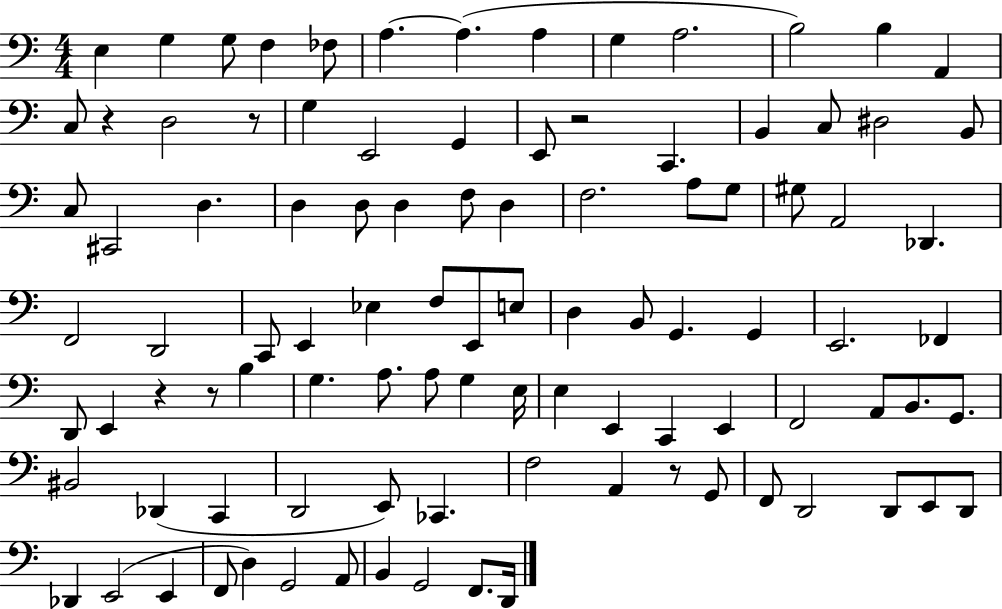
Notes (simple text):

E3/q G3/q G3/e F3/q Fb3/e A3/q. A3/q. A3/q G3/q A3/h. B3/h B3/q A2/q C3/e R/q D3/h R/e G3/q E2/h G2/q E2/e R/h C2/q. B2/q C3/e D#3/h B2/e C3/e C#2/h D3/q. D3/q D3/e D3/q F3/e D3/q F3/h. A3/e G3/e G#3/e A2/h Db2/q. F2/h D2/h C2/e E2/q Eb3/q F3/e E2/e E3/e D3/q B2/e G2/q. G2/q E2/h. Fb2/q D2/e E2/q R/q R/e B3/q G3/q. A3/e. A3/e G3/q E3/s E3/q E2/q C2/q E2/q F2/h A2/e B2/e. G2/e. B#2/h Db2/q C2/q D2/h E2/e Cb2/q. F3/h A2/q R/e G2/e F2/e D2/h D2/e E2/e D2/e Db2/q E2/h E2/q F2/e D3/q G2/h A2/e B2/q G2/h F2/e. D2/s